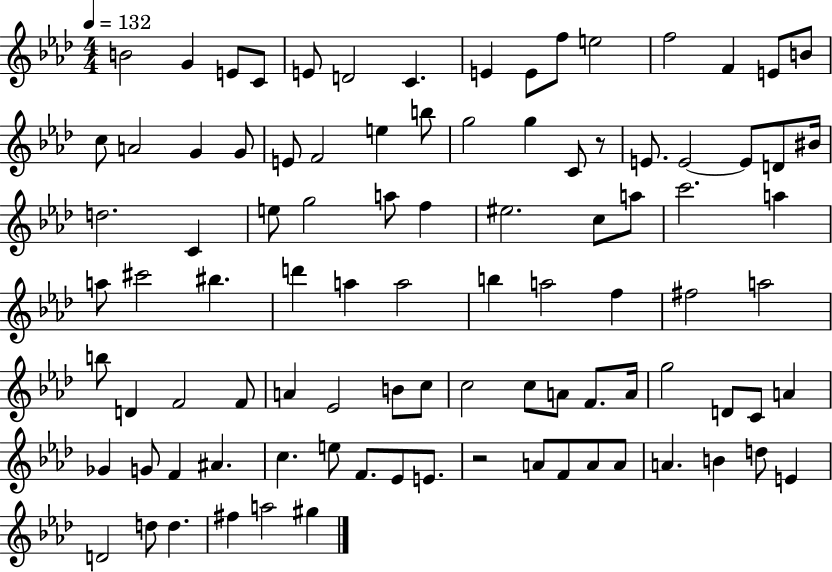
{
  \clef treble
  \numericTimeSignature
  \time 4/4
  \key aes \major
  \tempo 4 = 132
  b'2 g'4 e'8 c'8 | e'8 d'2 c'4. | e'4 e'8 f''8 e''2 | f''2 f'4 e'8 b'8 | \break c''8 a'2 g'4 g'8 | e'8 f'2 e''4 b''8 | g''2 g''4 c'8 r8 | e'8. e'2~ e'8 d'8 bis'16 | \break d''2. c'4 | e''8 g''2 a''8 f''4 | eis''2. c''8 a''8 | c'''2. a''4 | \break a''8 cis'''2 bis''4. | d'''4 a''4 a''2 | b''4 a''2 f''4 | fis''2 a''2 | \break b''8 d'4 f'2 f'8 | a'4 ees'2 b'8 c''8 | c''2 c''8 a'8 f'8. a'16 | g''2 d'8 c'8 a'4 | \break ges'4 g'8 f'4 ais'4. | c''4. e''8 f'8. ees'8 e'8. | r2 a'8 f'8 a'8 a'8 | a'4. b'4 d''8 e'4 | \break d'2 d''8 d''4. | fis''4 a''2 gis''4 | \bar "|."
}